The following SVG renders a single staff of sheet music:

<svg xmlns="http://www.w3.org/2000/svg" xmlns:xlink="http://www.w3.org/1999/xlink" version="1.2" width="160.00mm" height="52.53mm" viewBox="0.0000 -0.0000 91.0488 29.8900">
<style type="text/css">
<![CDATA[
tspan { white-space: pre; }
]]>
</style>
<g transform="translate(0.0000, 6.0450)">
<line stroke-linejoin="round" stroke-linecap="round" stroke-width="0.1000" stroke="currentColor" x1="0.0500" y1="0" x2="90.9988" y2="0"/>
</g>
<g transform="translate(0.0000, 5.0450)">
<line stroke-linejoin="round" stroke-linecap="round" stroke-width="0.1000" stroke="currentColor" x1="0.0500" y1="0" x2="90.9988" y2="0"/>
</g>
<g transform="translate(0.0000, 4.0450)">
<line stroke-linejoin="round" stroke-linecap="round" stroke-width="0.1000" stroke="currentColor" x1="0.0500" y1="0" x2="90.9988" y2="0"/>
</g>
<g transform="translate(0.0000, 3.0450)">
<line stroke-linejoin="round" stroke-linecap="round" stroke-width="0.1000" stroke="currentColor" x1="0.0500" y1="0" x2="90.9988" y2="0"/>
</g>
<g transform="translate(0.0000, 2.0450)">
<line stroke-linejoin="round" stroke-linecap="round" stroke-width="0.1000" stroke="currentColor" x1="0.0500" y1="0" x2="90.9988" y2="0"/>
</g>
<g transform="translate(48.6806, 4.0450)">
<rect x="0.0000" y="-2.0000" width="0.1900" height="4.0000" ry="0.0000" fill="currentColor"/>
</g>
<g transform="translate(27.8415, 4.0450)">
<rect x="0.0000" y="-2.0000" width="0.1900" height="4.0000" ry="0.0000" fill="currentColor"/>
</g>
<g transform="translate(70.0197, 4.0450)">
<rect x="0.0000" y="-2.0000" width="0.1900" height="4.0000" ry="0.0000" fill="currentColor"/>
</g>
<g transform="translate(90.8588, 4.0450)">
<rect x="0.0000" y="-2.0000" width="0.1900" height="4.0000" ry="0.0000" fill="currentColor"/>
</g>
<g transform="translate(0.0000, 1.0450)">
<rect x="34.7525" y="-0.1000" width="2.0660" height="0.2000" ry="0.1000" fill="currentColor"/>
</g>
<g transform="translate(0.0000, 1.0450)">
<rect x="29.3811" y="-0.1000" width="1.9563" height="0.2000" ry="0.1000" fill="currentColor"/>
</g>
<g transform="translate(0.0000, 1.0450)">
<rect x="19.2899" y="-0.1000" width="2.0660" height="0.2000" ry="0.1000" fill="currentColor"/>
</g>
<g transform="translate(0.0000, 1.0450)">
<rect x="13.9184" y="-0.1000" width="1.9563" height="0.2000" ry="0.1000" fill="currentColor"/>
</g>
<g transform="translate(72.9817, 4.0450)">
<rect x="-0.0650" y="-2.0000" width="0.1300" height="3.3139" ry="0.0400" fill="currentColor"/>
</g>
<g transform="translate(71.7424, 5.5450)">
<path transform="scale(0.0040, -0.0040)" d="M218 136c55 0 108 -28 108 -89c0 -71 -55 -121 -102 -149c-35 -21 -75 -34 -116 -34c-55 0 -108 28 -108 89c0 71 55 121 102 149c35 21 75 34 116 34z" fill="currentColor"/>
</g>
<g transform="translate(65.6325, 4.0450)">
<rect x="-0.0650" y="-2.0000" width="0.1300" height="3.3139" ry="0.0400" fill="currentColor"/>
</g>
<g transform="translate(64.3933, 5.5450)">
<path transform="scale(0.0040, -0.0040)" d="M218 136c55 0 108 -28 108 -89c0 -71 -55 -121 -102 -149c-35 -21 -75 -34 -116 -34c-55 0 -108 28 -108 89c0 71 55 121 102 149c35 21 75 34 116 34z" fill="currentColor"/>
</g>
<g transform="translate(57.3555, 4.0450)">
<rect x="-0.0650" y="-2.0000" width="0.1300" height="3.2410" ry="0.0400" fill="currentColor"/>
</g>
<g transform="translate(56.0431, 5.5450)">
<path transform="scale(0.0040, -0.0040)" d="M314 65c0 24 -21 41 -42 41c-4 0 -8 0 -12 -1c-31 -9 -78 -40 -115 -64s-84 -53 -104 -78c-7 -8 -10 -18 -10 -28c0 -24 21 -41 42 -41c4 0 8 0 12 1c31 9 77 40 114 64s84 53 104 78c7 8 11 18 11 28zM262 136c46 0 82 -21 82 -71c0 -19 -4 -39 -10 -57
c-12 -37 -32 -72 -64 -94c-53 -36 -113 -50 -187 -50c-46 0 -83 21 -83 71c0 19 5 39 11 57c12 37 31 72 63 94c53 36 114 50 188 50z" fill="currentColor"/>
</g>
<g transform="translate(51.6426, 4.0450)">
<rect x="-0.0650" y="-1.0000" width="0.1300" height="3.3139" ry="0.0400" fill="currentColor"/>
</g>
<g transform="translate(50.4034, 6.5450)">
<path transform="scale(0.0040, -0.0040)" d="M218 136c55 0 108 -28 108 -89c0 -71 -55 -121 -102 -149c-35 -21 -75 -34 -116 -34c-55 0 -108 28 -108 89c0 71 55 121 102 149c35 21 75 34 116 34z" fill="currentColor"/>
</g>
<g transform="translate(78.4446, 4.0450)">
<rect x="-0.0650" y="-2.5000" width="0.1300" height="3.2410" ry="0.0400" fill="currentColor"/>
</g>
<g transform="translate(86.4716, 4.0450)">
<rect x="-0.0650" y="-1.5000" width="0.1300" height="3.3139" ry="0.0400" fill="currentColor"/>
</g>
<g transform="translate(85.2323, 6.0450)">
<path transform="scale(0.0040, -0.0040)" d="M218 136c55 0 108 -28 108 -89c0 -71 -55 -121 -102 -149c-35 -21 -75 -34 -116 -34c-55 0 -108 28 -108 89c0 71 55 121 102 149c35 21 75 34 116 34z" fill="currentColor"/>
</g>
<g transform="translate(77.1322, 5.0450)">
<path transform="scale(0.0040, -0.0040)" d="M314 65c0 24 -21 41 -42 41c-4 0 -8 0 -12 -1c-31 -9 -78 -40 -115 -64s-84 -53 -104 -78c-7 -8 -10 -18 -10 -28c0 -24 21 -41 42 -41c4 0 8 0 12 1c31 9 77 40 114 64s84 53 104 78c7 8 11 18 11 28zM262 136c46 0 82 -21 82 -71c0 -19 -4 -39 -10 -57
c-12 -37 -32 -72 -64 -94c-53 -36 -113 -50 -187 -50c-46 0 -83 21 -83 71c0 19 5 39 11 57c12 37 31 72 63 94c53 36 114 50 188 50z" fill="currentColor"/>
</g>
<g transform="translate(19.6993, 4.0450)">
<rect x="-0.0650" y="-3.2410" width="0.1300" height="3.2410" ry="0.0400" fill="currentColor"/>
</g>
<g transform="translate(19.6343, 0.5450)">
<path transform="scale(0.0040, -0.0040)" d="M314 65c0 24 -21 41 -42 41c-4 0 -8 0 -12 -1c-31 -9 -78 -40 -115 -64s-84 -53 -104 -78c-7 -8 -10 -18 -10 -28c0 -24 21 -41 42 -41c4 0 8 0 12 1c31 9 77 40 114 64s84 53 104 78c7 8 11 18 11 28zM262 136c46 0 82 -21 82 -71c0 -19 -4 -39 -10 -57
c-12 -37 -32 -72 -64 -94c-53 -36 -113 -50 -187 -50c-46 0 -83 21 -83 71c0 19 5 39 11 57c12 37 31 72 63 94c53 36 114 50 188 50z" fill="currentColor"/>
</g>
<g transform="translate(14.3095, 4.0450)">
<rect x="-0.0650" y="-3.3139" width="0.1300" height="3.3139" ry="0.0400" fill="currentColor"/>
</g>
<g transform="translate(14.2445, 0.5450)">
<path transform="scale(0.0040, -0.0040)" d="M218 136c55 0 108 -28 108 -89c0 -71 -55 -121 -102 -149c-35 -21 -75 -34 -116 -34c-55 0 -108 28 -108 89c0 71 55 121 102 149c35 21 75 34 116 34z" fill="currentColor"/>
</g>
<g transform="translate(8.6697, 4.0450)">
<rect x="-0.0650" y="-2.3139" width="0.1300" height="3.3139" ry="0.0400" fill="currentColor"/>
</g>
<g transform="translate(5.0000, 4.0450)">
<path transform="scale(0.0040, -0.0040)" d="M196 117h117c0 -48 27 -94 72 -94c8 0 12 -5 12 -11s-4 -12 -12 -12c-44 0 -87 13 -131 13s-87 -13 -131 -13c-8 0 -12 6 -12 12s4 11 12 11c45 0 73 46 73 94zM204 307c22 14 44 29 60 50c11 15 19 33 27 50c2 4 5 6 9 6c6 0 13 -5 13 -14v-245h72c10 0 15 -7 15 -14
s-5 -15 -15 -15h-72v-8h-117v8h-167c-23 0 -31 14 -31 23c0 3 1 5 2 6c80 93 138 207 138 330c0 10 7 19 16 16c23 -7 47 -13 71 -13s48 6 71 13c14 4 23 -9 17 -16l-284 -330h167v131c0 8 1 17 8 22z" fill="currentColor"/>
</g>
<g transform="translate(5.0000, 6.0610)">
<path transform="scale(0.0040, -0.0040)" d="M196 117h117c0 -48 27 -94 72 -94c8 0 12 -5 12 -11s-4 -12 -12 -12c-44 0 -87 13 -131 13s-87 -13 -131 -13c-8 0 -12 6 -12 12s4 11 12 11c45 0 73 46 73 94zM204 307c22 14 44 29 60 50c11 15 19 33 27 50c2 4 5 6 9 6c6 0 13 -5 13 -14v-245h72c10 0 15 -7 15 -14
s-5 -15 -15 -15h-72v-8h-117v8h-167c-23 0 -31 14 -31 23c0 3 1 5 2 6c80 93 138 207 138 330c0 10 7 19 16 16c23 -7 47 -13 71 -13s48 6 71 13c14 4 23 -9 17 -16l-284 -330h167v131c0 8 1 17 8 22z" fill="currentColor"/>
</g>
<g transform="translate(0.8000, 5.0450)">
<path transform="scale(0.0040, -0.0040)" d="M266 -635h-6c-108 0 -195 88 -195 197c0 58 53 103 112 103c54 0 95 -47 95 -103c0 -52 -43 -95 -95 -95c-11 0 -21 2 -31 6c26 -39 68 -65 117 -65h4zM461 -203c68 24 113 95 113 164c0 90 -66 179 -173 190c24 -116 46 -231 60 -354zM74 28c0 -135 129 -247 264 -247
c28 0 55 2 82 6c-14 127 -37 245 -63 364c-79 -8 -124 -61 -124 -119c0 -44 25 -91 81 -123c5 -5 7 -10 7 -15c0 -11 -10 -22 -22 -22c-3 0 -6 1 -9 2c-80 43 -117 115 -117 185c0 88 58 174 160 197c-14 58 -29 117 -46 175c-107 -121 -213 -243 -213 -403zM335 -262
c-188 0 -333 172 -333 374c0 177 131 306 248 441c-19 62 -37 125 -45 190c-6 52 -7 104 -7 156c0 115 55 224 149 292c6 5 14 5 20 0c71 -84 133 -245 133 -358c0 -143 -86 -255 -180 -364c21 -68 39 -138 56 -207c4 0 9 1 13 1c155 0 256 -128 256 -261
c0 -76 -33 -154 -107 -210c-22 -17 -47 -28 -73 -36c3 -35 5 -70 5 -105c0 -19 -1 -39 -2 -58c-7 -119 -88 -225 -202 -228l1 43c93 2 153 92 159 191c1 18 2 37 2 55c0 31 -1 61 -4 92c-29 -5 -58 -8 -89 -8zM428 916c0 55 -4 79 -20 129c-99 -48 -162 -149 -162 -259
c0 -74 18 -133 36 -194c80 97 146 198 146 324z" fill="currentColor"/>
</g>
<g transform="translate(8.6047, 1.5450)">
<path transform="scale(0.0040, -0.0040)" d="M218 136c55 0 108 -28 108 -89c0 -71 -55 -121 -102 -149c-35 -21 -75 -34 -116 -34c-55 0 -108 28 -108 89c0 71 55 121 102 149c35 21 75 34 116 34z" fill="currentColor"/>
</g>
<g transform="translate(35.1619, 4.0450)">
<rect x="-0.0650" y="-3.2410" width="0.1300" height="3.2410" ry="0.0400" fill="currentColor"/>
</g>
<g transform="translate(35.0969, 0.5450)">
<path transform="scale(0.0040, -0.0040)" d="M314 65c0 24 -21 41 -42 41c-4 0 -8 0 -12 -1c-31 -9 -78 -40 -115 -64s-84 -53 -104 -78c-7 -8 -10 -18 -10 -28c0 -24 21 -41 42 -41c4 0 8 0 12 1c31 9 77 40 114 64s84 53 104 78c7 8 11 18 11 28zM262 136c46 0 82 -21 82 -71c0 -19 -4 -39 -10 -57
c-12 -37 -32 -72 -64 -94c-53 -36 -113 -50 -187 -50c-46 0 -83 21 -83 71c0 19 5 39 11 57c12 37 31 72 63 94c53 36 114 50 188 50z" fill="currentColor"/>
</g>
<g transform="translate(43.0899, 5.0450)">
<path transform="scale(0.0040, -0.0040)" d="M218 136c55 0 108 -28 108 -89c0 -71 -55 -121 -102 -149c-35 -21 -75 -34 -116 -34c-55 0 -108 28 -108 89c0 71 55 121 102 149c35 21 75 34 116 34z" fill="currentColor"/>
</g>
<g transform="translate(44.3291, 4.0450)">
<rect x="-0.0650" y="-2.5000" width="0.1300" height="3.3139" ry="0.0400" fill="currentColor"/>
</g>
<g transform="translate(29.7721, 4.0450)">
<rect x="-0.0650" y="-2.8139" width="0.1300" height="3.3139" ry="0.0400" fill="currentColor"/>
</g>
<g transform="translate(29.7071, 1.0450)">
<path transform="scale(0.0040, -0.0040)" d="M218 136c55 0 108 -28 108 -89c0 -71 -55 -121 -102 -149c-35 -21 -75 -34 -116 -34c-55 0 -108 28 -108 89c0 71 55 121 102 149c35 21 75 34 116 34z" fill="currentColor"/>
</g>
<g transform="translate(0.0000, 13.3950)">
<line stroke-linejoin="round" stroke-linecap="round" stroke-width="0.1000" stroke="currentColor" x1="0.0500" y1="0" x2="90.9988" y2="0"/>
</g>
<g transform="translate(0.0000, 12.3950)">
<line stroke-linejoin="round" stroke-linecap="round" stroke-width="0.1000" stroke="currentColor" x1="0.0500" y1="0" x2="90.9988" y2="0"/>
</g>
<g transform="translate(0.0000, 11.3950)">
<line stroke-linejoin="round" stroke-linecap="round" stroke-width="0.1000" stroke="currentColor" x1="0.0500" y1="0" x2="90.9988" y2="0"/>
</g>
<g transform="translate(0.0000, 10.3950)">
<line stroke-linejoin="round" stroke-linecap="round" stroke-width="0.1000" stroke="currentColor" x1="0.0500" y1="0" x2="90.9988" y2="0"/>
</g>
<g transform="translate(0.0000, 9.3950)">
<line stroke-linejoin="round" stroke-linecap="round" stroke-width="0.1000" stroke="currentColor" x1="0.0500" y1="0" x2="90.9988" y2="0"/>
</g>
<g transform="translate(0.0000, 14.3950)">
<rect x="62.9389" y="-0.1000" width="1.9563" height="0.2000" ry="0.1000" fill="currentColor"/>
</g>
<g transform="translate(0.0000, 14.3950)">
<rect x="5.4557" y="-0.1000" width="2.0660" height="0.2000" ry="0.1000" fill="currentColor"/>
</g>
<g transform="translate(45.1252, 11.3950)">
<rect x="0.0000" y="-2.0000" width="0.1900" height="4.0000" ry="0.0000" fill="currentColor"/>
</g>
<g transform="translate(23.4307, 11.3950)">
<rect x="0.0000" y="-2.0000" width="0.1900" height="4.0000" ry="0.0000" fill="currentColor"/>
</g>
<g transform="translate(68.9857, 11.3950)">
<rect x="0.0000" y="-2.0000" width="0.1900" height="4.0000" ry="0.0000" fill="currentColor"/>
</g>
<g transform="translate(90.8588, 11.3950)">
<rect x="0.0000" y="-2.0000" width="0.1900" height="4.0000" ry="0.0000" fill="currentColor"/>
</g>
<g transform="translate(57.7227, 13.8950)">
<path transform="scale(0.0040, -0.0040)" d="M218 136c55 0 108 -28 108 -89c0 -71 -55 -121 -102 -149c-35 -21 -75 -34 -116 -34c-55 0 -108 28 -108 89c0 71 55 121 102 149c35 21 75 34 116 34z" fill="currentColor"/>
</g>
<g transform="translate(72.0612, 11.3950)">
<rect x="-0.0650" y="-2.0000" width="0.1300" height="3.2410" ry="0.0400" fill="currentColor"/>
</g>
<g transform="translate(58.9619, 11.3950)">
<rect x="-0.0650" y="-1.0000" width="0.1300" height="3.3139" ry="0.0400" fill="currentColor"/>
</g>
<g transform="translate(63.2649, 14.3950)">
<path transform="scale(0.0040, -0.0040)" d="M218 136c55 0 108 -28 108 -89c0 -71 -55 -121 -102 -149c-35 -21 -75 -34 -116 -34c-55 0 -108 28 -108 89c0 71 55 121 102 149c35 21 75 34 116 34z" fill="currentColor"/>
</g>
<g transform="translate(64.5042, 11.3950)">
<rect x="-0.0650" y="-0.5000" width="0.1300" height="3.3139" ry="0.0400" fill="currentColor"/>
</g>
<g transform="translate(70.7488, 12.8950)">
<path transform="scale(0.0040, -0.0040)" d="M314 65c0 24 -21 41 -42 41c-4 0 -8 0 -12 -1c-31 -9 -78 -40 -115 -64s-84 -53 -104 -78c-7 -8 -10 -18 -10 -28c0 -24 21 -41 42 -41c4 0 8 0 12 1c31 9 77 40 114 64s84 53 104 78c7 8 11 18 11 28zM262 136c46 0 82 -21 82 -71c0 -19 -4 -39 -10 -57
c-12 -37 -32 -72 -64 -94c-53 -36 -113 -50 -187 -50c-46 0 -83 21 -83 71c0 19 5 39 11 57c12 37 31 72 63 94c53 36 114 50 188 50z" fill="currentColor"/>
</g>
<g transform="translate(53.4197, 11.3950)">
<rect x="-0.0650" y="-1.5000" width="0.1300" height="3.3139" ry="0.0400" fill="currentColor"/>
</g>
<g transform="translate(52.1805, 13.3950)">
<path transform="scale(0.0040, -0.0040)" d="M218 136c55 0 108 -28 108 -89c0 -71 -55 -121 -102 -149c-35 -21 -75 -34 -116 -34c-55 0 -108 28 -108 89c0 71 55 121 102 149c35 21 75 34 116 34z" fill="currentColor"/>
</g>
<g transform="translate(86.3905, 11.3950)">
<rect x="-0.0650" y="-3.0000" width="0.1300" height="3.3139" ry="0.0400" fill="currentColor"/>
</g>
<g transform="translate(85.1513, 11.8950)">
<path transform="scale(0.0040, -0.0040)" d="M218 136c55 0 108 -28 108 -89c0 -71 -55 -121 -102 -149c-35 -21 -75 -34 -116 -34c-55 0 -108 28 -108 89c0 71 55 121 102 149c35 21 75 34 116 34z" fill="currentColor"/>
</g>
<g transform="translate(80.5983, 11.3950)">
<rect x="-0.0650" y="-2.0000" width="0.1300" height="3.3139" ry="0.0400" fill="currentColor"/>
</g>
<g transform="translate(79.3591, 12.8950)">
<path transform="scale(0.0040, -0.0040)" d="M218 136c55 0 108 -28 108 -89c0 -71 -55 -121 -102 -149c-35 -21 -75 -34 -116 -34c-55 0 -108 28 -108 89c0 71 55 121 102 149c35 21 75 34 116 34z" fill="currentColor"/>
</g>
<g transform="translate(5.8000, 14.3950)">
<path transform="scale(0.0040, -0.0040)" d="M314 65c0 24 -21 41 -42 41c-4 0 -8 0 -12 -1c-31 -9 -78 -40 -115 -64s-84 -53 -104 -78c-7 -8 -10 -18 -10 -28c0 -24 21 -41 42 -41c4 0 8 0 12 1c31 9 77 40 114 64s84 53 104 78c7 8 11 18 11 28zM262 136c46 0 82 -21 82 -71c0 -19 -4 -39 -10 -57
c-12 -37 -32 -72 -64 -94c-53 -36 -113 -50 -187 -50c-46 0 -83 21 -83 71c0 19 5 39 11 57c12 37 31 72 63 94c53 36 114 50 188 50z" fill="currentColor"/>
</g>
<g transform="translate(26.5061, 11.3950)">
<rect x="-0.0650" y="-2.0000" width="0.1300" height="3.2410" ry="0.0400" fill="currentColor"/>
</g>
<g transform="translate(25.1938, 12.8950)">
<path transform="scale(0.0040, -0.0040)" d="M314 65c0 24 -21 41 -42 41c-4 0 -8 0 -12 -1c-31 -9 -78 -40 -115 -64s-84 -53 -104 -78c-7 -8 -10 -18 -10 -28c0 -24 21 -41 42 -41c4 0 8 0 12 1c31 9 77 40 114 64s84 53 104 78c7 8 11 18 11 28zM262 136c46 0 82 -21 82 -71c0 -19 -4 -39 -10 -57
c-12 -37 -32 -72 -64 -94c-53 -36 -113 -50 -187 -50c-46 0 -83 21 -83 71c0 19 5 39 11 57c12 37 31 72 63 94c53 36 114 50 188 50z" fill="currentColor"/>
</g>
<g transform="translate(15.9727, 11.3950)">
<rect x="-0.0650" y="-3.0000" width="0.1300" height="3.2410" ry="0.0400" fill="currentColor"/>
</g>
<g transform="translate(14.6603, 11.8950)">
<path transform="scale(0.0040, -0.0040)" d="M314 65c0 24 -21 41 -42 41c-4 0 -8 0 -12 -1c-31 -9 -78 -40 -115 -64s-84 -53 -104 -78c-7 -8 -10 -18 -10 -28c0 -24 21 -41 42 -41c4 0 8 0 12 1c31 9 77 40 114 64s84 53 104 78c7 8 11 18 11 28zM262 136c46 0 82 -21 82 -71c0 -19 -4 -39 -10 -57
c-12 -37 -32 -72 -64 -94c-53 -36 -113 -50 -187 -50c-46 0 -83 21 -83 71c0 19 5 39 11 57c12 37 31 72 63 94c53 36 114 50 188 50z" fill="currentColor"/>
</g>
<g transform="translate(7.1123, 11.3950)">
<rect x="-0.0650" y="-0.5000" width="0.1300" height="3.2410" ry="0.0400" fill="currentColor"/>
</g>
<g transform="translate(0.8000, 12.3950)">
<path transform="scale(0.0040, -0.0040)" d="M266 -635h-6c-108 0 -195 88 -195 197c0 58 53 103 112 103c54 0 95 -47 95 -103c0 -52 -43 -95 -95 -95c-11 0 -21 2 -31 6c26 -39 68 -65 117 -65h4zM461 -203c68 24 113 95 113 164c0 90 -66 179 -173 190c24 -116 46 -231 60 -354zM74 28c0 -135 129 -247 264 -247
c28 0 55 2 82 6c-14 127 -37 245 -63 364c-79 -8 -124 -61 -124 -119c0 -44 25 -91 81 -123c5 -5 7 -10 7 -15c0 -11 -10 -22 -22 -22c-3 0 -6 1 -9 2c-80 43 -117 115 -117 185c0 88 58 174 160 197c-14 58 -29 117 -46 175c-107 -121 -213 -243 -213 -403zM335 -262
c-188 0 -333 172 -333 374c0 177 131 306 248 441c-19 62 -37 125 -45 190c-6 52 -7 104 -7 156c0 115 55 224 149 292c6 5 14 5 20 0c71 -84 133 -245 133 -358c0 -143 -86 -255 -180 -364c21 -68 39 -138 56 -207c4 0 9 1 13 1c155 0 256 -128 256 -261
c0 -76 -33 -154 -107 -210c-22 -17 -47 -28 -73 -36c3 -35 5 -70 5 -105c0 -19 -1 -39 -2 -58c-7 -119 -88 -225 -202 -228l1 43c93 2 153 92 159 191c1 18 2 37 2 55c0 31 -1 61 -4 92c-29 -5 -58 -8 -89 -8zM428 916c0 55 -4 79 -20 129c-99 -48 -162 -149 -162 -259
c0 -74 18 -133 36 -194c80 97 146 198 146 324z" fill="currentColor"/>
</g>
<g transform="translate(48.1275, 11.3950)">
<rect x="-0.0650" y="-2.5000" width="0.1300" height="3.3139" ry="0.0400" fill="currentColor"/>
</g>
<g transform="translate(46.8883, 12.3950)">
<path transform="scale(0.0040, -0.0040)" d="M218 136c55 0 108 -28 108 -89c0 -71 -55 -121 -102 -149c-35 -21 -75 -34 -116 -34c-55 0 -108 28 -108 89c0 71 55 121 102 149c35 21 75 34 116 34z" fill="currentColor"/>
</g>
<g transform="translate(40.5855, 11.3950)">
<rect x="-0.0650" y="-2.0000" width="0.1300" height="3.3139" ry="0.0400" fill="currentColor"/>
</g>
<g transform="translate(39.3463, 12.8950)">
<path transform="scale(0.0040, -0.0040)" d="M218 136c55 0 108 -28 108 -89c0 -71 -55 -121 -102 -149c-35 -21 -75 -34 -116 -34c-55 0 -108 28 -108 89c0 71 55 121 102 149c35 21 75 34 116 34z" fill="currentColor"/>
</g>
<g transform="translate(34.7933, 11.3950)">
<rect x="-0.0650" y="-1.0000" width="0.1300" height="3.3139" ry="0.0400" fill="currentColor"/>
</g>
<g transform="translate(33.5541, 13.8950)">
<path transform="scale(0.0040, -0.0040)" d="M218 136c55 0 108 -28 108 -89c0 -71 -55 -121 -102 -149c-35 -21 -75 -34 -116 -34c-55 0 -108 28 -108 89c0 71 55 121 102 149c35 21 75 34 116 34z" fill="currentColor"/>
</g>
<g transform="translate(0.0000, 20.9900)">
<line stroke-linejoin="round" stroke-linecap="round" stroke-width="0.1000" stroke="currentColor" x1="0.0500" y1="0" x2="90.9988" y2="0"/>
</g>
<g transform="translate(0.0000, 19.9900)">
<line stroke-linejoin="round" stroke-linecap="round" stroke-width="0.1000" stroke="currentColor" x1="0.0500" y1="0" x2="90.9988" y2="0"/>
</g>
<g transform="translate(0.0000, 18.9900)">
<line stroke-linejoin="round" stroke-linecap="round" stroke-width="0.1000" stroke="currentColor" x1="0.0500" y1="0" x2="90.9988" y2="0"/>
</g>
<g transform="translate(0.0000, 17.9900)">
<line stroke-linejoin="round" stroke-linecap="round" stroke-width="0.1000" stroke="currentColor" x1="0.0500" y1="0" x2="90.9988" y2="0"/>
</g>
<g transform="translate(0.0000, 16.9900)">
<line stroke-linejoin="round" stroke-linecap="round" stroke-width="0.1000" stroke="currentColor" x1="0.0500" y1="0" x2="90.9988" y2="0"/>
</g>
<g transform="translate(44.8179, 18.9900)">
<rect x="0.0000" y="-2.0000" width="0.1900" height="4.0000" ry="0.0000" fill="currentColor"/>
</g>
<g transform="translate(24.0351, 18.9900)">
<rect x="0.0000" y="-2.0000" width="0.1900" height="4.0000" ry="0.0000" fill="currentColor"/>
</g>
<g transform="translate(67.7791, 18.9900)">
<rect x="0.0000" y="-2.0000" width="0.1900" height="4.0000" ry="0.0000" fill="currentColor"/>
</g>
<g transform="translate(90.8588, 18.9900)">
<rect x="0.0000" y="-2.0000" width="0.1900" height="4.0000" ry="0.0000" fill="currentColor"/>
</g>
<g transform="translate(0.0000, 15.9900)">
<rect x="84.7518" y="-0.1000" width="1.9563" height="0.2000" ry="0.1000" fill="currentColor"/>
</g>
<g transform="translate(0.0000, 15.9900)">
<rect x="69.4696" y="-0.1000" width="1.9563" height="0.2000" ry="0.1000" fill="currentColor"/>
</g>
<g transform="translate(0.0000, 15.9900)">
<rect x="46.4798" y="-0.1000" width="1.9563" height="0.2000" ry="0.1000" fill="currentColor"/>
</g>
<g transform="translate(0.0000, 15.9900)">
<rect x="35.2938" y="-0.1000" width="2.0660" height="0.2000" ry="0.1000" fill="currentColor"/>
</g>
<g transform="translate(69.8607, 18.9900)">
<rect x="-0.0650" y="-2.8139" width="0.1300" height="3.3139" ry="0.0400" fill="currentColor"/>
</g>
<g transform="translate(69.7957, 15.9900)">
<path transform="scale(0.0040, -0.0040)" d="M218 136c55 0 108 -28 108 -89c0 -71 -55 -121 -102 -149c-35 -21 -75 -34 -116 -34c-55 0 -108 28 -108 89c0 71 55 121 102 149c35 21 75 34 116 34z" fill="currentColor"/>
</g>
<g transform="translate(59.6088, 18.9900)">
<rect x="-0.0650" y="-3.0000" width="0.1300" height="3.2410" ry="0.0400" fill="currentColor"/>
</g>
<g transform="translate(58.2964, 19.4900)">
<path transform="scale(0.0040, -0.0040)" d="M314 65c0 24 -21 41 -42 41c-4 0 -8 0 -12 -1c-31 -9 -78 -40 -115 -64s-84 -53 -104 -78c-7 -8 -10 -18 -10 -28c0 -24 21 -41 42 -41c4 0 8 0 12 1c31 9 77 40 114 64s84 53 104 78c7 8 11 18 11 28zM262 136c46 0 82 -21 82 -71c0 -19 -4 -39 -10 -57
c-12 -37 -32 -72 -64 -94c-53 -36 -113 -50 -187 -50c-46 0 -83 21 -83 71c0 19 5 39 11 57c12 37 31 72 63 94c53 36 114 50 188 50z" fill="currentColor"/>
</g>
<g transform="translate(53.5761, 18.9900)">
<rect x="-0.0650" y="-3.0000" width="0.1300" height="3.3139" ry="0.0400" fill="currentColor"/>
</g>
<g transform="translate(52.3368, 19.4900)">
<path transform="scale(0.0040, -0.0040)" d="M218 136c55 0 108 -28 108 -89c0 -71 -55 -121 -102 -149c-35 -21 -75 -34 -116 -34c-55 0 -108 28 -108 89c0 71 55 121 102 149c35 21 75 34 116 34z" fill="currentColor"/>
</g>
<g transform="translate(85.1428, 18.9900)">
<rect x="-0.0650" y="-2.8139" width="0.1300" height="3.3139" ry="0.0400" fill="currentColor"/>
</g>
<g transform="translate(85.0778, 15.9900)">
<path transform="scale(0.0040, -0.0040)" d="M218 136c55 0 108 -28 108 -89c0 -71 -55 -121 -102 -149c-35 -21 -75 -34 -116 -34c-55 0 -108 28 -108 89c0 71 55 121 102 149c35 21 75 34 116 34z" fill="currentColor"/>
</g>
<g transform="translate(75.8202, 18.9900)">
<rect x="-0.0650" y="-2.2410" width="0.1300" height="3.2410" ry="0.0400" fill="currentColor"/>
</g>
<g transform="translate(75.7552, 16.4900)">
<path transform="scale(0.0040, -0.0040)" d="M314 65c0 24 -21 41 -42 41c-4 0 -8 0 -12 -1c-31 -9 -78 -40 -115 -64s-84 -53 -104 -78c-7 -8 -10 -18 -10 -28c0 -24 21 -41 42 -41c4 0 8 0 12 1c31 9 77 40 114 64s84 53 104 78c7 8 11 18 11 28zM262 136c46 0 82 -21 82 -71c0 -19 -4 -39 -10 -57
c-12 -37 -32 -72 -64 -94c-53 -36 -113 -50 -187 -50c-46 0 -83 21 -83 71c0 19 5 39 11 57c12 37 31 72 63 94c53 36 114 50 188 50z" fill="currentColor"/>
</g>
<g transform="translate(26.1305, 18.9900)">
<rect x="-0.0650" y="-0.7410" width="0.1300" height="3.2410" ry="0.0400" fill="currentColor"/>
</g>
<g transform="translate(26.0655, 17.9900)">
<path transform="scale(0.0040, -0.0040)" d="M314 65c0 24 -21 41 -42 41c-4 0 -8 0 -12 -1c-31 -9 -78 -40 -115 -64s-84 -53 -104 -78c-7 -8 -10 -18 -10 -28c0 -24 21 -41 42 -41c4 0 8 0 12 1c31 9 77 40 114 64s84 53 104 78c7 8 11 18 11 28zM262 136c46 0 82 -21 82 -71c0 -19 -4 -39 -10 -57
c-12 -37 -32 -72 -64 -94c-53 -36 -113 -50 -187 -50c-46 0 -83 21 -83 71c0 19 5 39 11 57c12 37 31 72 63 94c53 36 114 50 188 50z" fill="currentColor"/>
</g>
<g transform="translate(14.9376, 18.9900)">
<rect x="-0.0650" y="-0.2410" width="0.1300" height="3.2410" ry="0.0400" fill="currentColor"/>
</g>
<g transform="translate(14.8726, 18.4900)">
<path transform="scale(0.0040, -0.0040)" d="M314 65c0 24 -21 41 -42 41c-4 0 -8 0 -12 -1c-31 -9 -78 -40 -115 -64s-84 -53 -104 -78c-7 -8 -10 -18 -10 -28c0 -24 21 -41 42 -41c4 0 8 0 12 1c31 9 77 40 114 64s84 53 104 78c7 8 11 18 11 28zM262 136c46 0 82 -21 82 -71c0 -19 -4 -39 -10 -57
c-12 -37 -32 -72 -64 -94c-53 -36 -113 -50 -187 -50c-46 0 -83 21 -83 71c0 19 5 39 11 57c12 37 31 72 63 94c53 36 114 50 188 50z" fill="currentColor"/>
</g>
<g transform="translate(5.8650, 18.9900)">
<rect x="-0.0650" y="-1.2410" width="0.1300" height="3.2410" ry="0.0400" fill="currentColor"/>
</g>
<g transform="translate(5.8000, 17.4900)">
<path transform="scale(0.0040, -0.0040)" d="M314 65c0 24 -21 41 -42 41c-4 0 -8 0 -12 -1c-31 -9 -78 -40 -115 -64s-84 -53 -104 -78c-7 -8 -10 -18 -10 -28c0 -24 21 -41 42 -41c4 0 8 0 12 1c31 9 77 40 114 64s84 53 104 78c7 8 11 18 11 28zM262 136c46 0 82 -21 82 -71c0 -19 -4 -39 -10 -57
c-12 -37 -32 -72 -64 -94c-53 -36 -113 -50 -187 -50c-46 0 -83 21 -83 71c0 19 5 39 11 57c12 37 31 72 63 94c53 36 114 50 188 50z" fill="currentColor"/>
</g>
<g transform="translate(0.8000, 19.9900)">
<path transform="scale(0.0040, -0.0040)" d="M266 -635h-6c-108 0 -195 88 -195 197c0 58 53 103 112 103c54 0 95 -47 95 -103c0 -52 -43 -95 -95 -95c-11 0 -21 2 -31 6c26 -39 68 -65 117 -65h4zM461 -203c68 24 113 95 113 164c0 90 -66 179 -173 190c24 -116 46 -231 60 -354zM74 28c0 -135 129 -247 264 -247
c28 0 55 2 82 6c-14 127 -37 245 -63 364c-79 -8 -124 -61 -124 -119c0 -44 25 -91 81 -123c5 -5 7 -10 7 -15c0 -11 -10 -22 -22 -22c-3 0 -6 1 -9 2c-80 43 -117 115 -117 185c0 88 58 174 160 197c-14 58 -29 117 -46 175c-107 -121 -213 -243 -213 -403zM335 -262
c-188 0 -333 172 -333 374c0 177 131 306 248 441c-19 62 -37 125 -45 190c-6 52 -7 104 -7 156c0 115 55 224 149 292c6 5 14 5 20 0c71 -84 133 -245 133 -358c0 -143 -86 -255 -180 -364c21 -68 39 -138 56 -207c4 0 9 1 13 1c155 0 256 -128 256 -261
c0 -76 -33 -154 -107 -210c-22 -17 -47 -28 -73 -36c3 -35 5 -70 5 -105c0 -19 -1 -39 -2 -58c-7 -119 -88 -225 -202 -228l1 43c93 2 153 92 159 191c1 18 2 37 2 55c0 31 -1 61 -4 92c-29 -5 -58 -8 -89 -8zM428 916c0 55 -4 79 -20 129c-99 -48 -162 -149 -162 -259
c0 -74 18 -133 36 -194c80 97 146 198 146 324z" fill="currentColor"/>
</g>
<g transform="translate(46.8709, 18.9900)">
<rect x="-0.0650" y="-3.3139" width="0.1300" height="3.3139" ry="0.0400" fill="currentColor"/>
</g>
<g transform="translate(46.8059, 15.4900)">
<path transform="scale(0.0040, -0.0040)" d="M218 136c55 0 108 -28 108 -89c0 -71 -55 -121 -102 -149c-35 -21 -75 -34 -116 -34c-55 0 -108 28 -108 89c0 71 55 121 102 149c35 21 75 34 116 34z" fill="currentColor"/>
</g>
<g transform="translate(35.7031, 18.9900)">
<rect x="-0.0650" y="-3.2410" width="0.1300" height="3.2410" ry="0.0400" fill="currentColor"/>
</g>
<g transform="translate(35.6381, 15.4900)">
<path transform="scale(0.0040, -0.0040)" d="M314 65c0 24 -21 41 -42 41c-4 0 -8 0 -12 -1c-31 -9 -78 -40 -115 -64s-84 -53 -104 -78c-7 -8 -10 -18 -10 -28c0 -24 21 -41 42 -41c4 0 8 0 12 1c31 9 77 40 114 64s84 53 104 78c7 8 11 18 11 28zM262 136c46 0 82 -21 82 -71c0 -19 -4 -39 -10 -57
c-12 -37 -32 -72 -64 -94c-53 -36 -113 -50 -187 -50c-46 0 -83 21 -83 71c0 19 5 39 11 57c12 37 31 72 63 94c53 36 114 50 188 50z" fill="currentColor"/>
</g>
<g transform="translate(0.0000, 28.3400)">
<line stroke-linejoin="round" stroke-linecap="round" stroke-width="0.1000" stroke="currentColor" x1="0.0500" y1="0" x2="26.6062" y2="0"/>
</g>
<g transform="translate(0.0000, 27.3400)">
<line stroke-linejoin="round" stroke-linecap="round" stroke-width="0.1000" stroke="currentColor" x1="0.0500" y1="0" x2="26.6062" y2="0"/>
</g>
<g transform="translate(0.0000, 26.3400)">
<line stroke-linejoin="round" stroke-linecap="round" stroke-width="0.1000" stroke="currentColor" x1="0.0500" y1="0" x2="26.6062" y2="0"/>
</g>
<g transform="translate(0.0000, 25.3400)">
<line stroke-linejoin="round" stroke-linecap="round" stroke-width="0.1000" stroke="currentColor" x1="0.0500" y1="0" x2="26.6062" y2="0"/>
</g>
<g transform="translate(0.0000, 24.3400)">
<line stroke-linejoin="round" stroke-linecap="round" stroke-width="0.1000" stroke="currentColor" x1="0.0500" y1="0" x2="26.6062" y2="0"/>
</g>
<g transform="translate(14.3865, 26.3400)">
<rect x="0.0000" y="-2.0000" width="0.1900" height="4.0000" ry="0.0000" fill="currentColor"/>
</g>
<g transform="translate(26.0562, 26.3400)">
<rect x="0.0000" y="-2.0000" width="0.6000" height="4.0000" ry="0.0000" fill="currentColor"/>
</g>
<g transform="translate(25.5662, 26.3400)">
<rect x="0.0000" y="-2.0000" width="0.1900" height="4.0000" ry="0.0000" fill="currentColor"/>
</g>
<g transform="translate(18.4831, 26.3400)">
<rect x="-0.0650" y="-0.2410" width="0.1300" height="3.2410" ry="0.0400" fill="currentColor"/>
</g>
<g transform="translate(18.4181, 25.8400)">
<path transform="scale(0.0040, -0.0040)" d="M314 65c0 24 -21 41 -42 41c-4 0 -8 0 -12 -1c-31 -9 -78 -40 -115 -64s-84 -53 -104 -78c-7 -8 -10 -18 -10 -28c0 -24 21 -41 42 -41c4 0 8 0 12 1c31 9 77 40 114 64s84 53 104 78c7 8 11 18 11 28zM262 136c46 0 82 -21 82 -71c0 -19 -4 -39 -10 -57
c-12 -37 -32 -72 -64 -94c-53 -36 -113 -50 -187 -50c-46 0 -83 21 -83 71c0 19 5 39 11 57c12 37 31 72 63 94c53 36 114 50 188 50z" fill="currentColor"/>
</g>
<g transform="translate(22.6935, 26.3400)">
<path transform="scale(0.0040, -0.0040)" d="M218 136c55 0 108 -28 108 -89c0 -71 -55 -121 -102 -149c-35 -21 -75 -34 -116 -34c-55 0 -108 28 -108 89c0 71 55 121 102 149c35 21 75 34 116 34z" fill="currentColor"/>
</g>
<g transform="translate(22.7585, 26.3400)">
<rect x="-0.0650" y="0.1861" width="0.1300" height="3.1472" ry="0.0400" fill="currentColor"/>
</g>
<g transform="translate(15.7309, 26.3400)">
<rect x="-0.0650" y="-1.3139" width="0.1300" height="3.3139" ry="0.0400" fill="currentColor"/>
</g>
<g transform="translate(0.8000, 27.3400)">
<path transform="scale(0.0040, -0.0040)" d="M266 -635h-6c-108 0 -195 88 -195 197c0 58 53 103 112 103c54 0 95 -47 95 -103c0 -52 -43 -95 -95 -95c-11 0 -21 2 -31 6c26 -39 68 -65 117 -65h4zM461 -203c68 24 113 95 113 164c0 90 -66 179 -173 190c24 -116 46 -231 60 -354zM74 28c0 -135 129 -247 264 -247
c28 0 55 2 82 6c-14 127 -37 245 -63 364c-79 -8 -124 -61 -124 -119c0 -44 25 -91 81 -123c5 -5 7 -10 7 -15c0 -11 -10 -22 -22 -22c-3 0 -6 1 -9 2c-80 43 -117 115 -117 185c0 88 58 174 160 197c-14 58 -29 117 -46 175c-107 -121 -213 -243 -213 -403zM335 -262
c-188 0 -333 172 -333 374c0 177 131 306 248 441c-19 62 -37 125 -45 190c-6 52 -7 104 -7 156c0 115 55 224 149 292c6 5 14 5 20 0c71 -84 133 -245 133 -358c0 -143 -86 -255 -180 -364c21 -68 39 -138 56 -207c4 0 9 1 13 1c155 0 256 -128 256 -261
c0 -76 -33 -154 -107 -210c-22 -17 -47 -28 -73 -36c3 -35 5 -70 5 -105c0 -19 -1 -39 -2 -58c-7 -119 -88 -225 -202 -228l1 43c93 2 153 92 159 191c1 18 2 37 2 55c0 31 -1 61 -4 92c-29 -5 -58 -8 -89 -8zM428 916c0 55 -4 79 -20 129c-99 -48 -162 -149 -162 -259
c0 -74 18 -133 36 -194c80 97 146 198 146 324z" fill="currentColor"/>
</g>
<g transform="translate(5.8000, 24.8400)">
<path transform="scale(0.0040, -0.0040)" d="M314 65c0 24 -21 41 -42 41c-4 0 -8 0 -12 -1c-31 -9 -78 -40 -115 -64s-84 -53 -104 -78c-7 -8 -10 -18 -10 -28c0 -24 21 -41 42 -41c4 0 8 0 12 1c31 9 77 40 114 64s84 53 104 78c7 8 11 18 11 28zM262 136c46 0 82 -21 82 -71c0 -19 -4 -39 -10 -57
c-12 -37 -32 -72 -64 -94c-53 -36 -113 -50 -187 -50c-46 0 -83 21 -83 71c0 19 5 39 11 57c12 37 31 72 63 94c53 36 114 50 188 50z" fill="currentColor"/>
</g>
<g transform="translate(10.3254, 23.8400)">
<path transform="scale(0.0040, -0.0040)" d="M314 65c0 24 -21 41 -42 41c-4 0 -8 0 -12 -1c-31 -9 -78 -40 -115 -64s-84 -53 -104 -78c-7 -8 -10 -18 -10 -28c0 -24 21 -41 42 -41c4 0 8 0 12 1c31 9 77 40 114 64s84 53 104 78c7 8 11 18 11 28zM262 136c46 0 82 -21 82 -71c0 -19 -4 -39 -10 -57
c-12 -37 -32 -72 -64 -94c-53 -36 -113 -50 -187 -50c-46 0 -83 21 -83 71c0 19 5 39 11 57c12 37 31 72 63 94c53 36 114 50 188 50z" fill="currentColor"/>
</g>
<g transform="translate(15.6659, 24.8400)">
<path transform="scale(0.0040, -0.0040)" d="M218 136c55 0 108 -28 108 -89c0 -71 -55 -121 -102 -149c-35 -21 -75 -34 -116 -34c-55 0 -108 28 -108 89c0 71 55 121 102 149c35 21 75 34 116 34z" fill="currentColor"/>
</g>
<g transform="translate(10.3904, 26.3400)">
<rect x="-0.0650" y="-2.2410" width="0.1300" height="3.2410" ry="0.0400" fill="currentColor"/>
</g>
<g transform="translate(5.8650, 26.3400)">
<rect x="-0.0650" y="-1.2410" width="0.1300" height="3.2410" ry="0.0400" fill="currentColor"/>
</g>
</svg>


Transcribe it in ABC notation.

X:1
T:
M:4/4
L:1/8
K:C
g2 b2 b4 | a2 b4 G2 | D2 F4 F2 | F2 G4 E2 |
C4 A4 | F4 D2 F2 | G2 E2 D2 C2 | F4 F2 A2 |
e4 c4 | d4 b4 | b2 A2 A4 | a2 g4 a2 |
e4 g4 | e2 c4 B2 |]